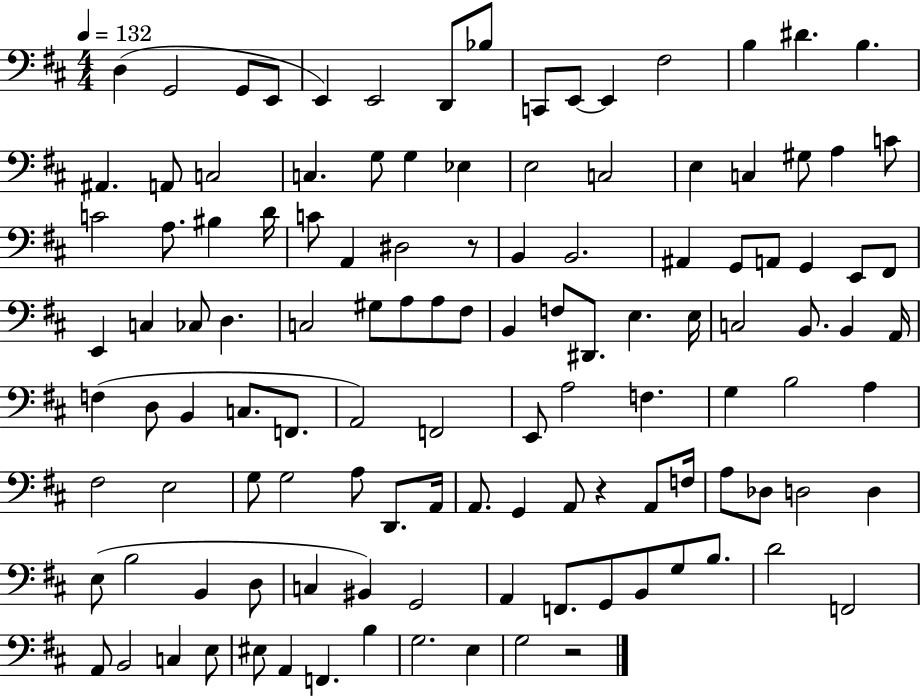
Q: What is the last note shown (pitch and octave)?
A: G3